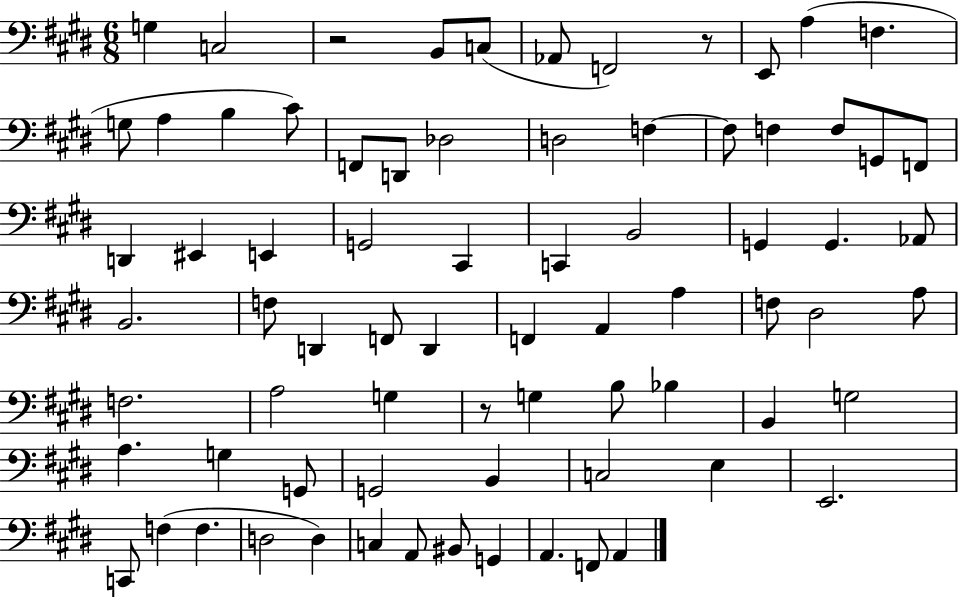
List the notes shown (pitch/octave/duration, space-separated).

G3/q C3/h R/h B2/e C3/e Ab2/e F2/h R/e E2/e A3/q F3/q. G3/e A3/q B3/q C#4/e F2/e D2/e Db3/h D3/h F3/q F3/e F3/q F3/e G2/e F2/e D2/q E#2/q E2/q G2/h C#2/q C2/q B2/h G2/q G2/q. Ab2/e B2/h. F3/e D2/q F2/e D2/q F2/q A2/q A3/q F3/e D#3/h A3/e F3/h. A3/h G3/q R/e G3/q B3/e Bb3/q B2/q G3/h A3/q. G3/q G2/e G2/h B2/q C3/h E3/q E2/h. C2/e F3/q F3/q. D3/h D3/q C3/q A2/e B#2/e G2/q A2/q. F2/e A2/q